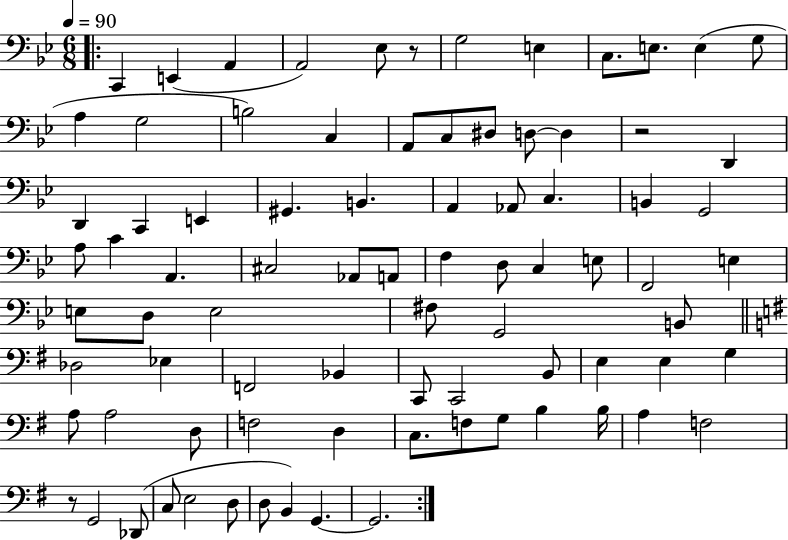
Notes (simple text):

C2/q E2/q A2/q A2/h Eb3/e R/e G3/h E3/q C3/e. E3/e. E3/q G3/e A3/q G3/h B3/h C3/q A2/e C3/e D#3/e D3/e D3/q R/h D2/q D2/q C2/q E2/q G#2/q. B2/q. A2/q Ab2/e C3/q. B2/q G2/h A3/e C4/q A2/q. C#3/h Ab2/e A2/e F3/q D3/e C3/q E3/e F2/h E3/q E3/e D3/e E3/h F#3/e G2/h B2/e Db3/h Eb3/q F2/h Bb2/q C2/e C2/h B2/e E3/q E3/q G3/q A3/e A3/h D3/e F3/h D3/q C3/e. F3/e G3/e B3/q B3/s A3/q F3/h R/e G2/h Db2/e C3/e E3/h D3/e D3/e B2/q G2/q. G2/h.